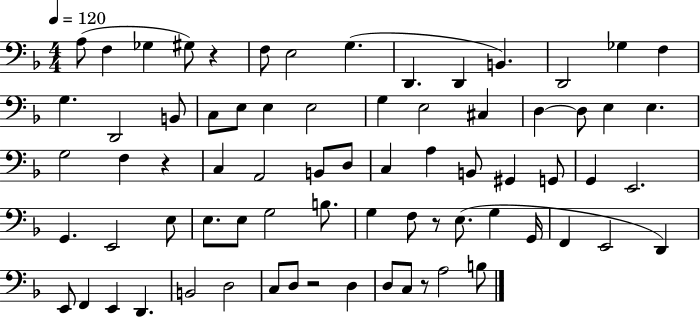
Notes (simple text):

A3/e F3/q Gb3/q G#3/e R/q F3/e E3/h G3/q. D2/q. D2/q B2/q. D2/h Gb3/q F3/q G3/q. D2/h B2/e C3/e E3/e E3/q E3/h G3/q E3/h C#3/q D3/q D3/e E3/q E3/q. G3/h F3/q R/q C3/q A2/h B2/e D3/e C3/q A3/q B2/e G#2/q G2/e G2/q E2/h. G2/q. E2/h E3/e E3/e. E3/e G3/h B3/e. G3/q F3/e R/e E3/e. G3/q G2/s F2/q E2/h D2/q E2/e F2/q E2/q D2/q. B2/h D3/h C3/e D3/e R/h D3/q D3/e C3/e R/e A3/h B3/e